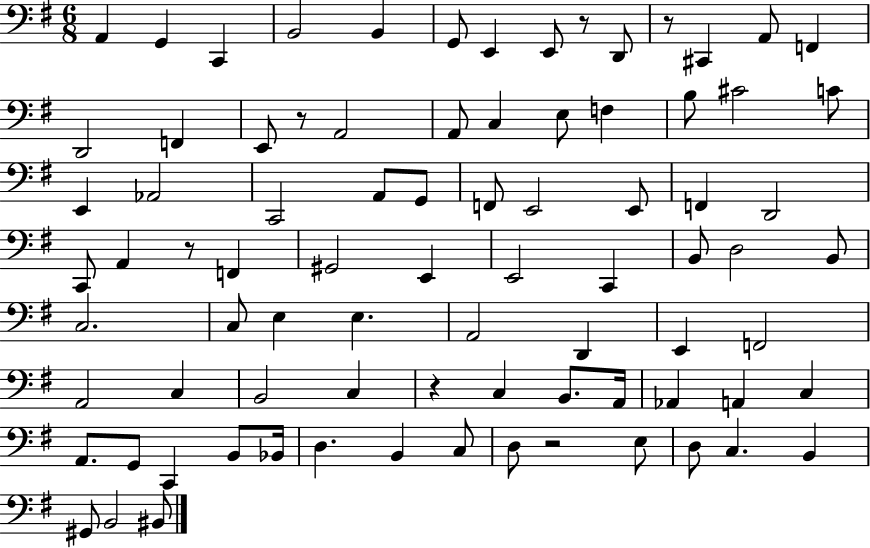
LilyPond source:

{
  \clef bass
  \numericTimeSignature
  \time 6/8
  \key g \major
  a,4 g,4 c,4 | b,2 b,4 | g,8 e,4 e,8 r8 d,8 | r8 cis,4 a,8 f,4 | \break d,2 f,4 | e,8 r8 a,2 | a,8 c4 e8 f4 | b8 cis'2 c'8 | \break e,4 aes,2 | c,2 a,8 g,8 | f,8 e,2 e,8 | f,4 d,2 | \break c,8 a,4 r8 f,4 | gis,2 e,4 | e,2 c,4 | b,8 d2 b,8 | \break c2. | c8 e4 e4. | a,2 d,4 | e,4 f,2 | \break a,2 c4 | b,2 c4 | r4 c4 b,8. a,16 | aes,4 a,4 c4 | \break a,8. g,8 c,4 b,8 bes,16 | d4. b,4 c8 | d8 r2 e8 | d8 c4. b,4 | \break gis,8 b,2 bis,8 | \bar "|."
}